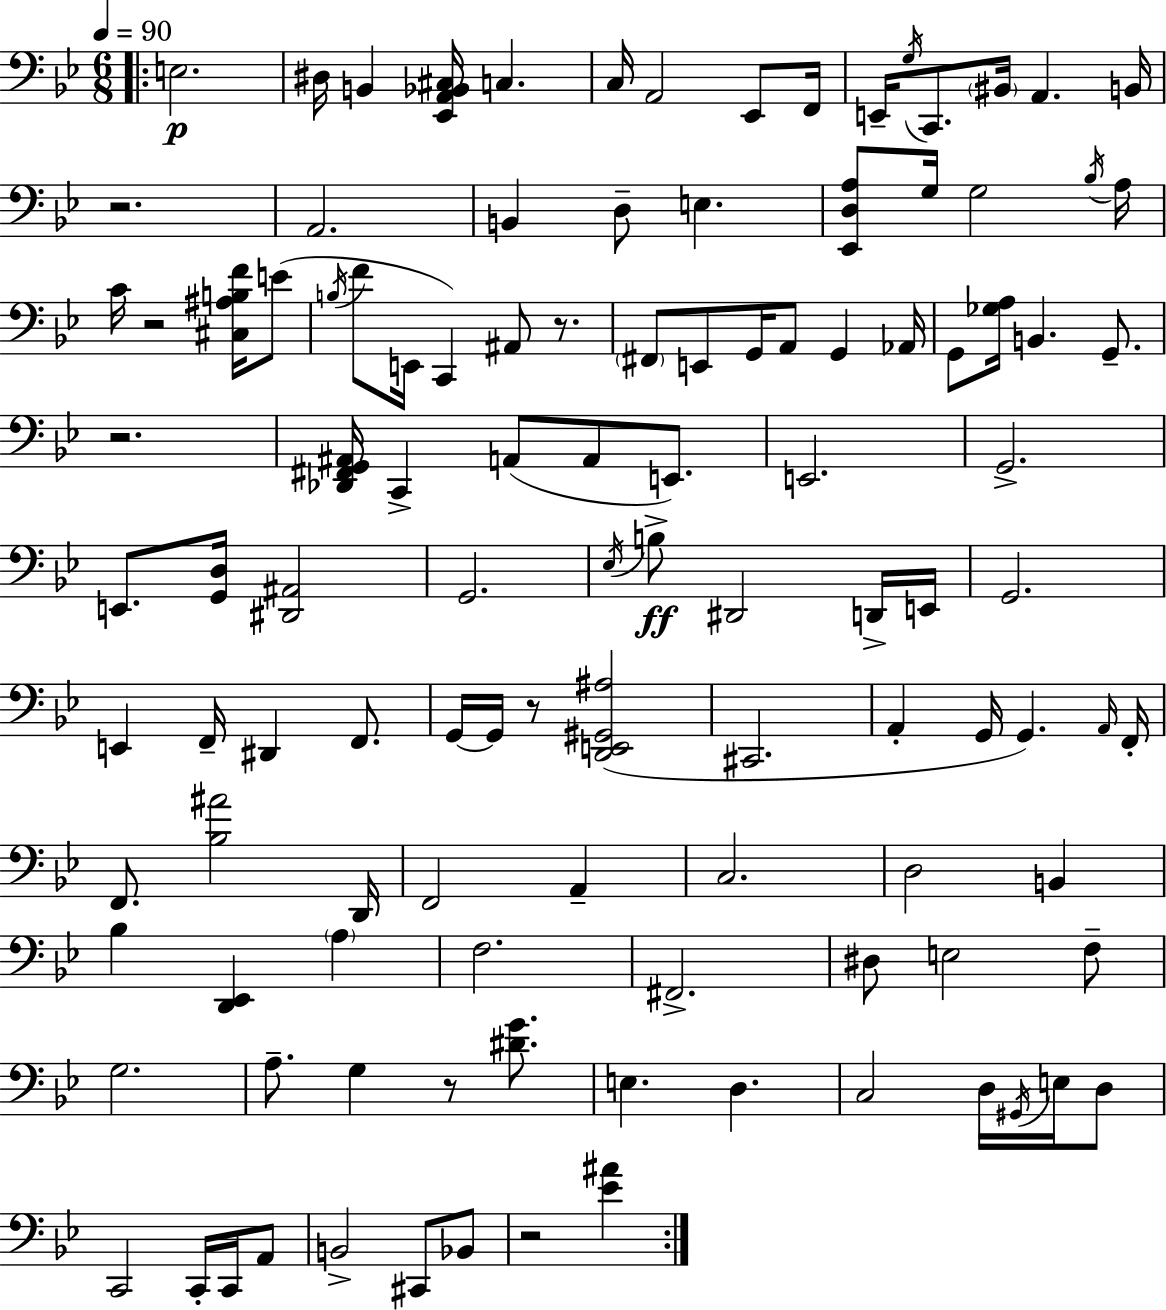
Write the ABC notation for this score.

X:1
T:
M:6/8
L:1/8
Q:1/4=90
K:Gm clef=bass
|: !p!=E,6 | ^D,/2 =B,,2 [E,,A,,_B,,^C,]/2 =C,3 | C,/2 A,,4 E,, F,,/2 | !tenuto!=E,,/2 {/G,/2} C,,3/2 ^B,,/2 A,,3 =B,,/2 |
z6 | A,,6 | =B,,2 !tenuto!D, =E,3 | [E,,D,A,] G,/2 G,4 {/B,/2} A,/2 |
C/2 z4 [^C,^A,=B,F]/2 (=E | {/=B,/2} F =E,,/2 C,,2) ^A,, z3/2 | ^F,, =E,, G,,/2 A,, G,,2 _A,,/2 | G,, [_G,A,]/2 =B,,3 !tenuto!=G,,3/2 |
z6 | [_D,,^F,,G,,^A,,]/2 !accent!C,,2 (=A,, =A,, =E,,3/2) | =E,,6 | !accent!G,,6 |
=E,,3/2 [G,,D,]/2 [^D,,^A,,]4 | G,,6 | {/E,/2} !ff!!accent!=B, ^D,,4 !accent!=D,,/2 =E,,/2 | G,,6 |
=E,,2 !tenuto!F,,/2 ^D,,2 F,,3/2 | G,,/2- G,,/2 z ([D,,=E,,^G,,^A,]4 | ^C,,6 | .A,,2 G,,/2 G,,3) {A,,/2} .F,,/2 |
F,,3/2 [B,^A]4 D,,/2 | F,,4 !tenuto!A,,2 | C,6 | D,4 =B,,2 |
B,2 [D,,E,,]2 A,2 | F,6 | !accent!^F,,6 | ^D, =E,4 !tenuto!F, |
G,6 | !tenuto!A,3/2 G,2 z [^DG]3/2 | =E,3 D,3 | C,4 D,/2 {/^G,,/2} =E,/2 D, |
C,,4 .C,,/2 C,,/2 A,, | !accent!=B,,4 ^C,, _B,, | z4 [E^A]2 :|